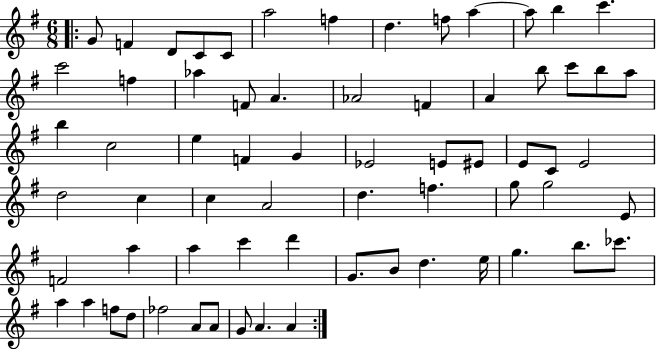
X:1
T:
M:6/8
L:1/8
K:G
|: G =F2 D C C | a4 =f2 | d3 =f a2- | a b2 c'3 |
c'4 =f2 | _a2 =F =A3 | _A4 =F2 | A2 b c' b a |
b2 c4 | e2 =F2 G2 | _E4 =E ^E | E C E4 |
d4 c2 | c2 A4 | d3 =f3 | g g4 E |
=F4 a2 | a2 c'2 d'2 | G3/2 B d3 e/2 | g3 b3/2 _c'3/2 |
a2 a2 =f d | _f4 A A | G A3 A2 :|